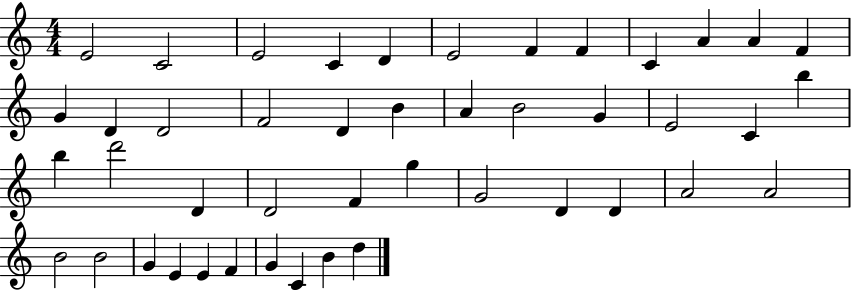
E4/h C4/h E4/h C4/q D4/q E4/h F4/q F4/q C4/q A4/q A4/q F4/q G4/q D4/q D4/h F4/h D4/q B4/q A4/q B4/h G4/q E4/h C4/q B5/q B5/q D6/h D4/q D4/h F4/q G5/q G4/h D4/q D4/q A4/h A4/h B4/h B4/h G4/q E4/q E4/q F4/q G4/q C4/q B4/q D5/q